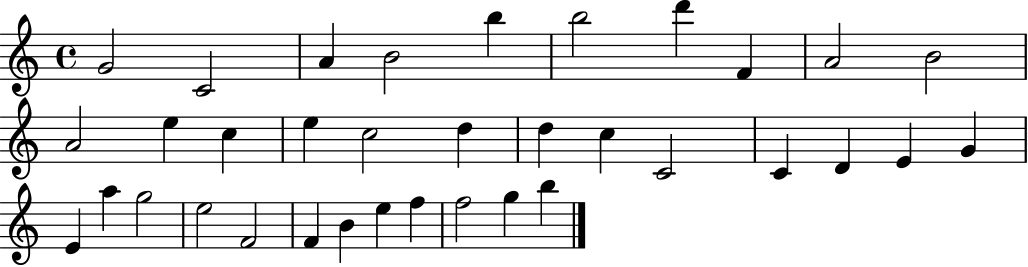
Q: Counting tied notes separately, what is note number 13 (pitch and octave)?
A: C5